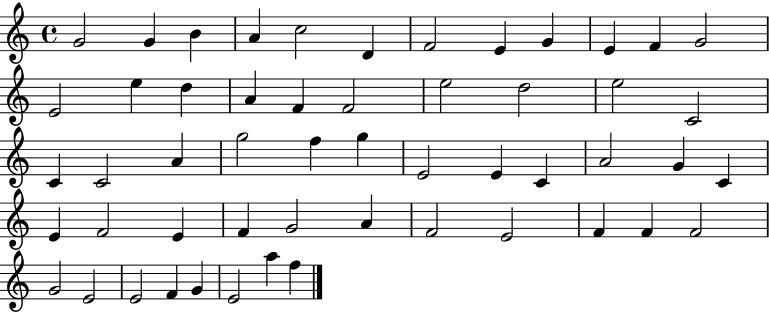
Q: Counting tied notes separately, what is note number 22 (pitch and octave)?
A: C4